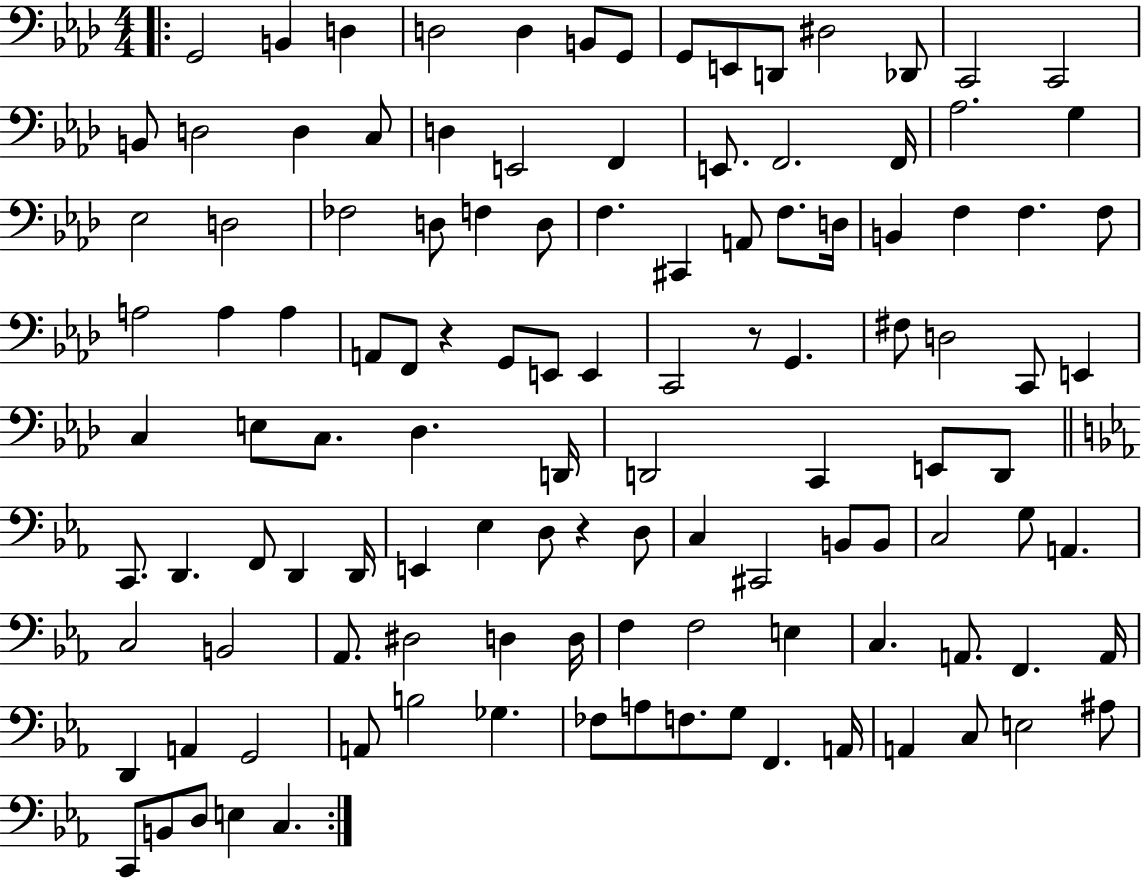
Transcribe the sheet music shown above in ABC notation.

X:1
T:
M:4/4
L:1/8
K:Ab clef=bass
|: G,,4 =B,,2 =D,2 | =D,4 =D,2 =B,, G,, | G,, =E,, =D,, ^D,4 _D,, | C,,4 C,,4 |
=B,, =D,4 =D,2 C, | =D,2 =E,,4 F,,2 | =E,,3/2 F,,6 F,,/2 | A,6 G,2 |
E,4 =D,4 | _F,4 =D, =F,2 =D, | F,3 ^C,,2 =A,, F,3/2 =D,/2 | =B,,2 F,2 F,3 F, |
=A,4 =A,2 =A,2 | =A,, F,, z2 G,, =E,, =E,,2 | C,,4 z G,,3 | ^F, =D,4 C,, =E,,2 |
C,2 =E, C,3/2 D,3 =D,,/2 | =D,,4 C,,2 =E,, =D,, ||
K:Cm clef=bass
C,,3/2 D,,3 F,, D,,2 D,,/2 | =E,,2 _E,2 D, z2 D, | C,2 ^C,,4 =B,, =B,, | C,4 G, =A,,3 |
C,4 =B,,4 | A,,3/2 ^D,4 =D,2 =D,/2 | F,2 F,4 =E,2 | C,3 =A,,3/2 F,,3 =A,,/2 |
D,,2 =A,,2 G,,4 | =A,, =B,4 _G,3 | _F, =A, =F,3/2 G, =F,,3 =A,,/2 | =A,,2 C, =E,4 ^A, |
C,, =B,, D, =E,2 C,3 :|